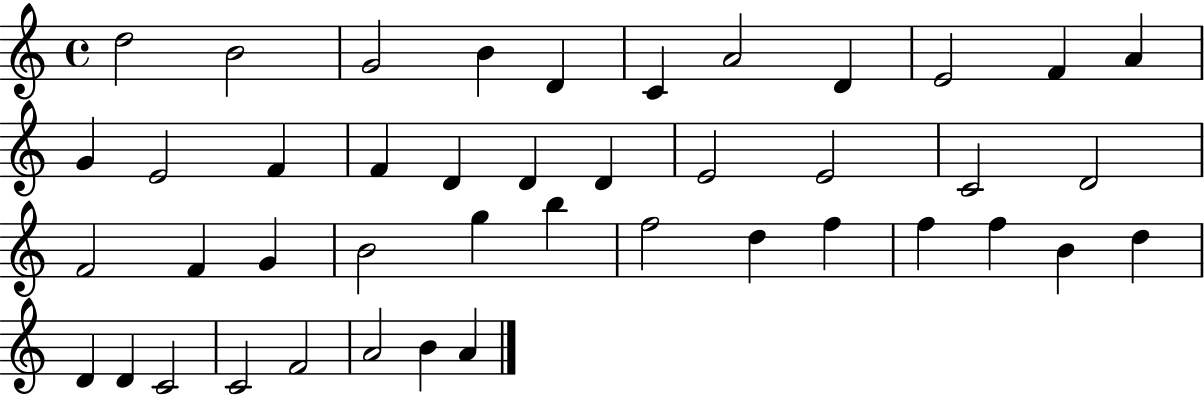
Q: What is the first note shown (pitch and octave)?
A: D5